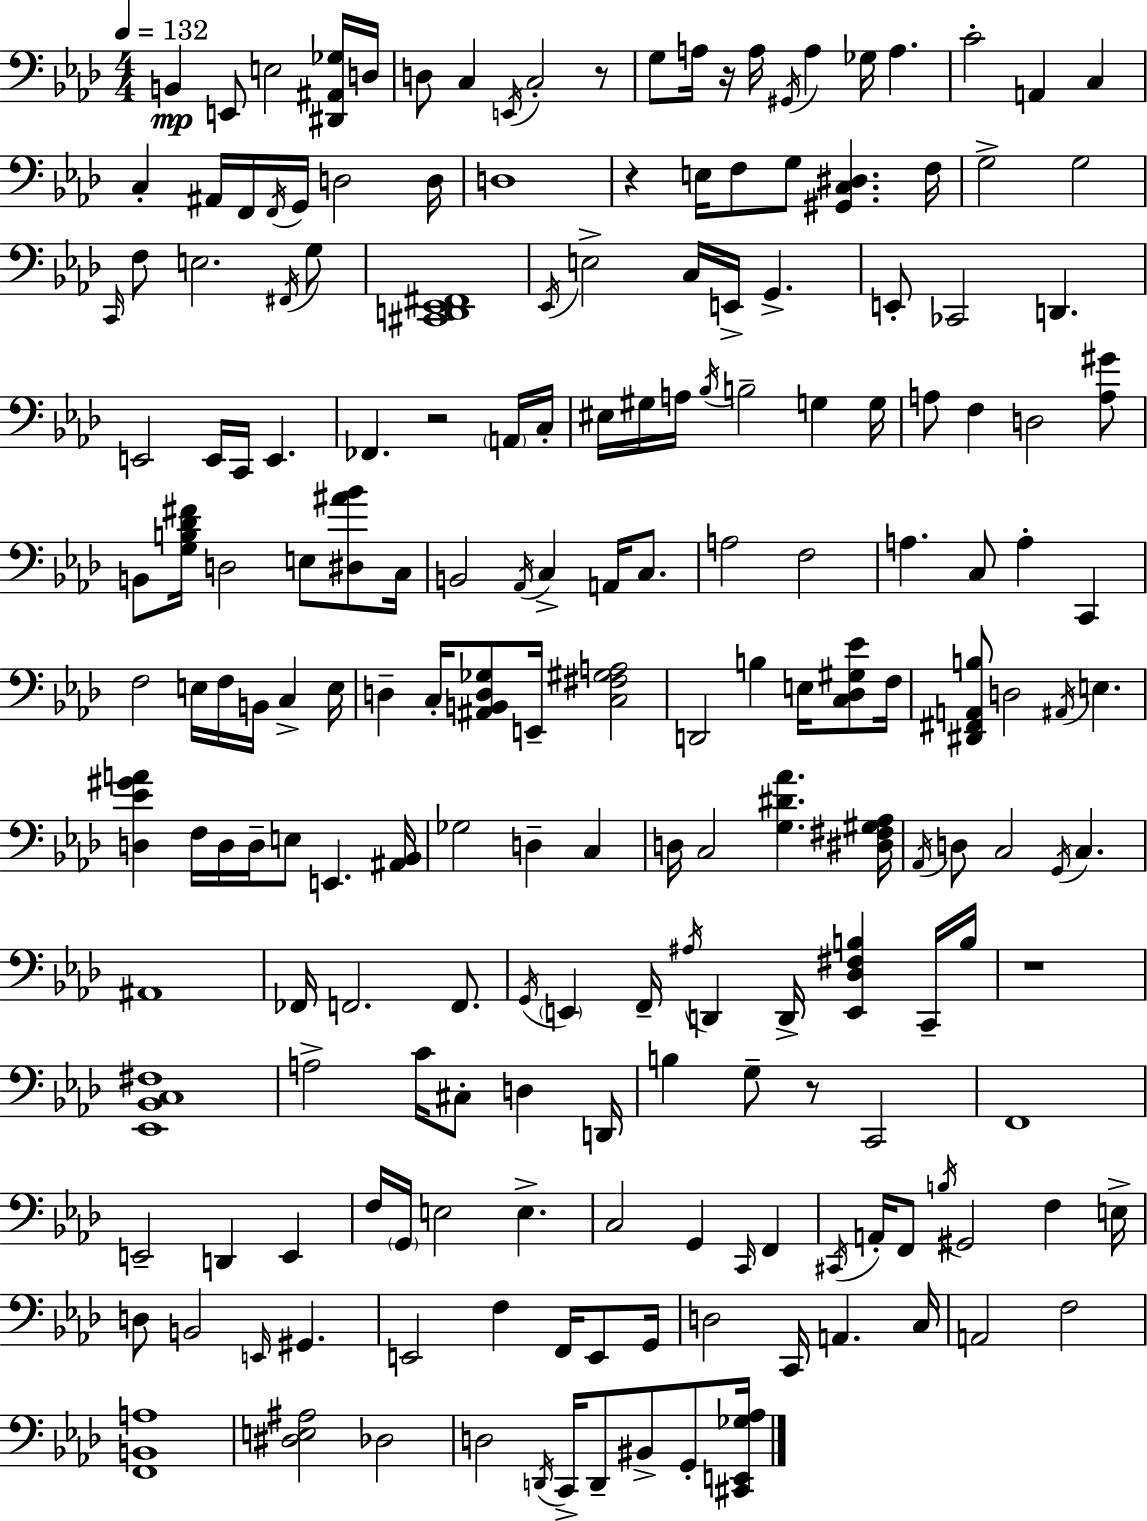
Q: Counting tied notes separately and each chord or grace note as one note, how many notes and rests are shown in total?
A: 194